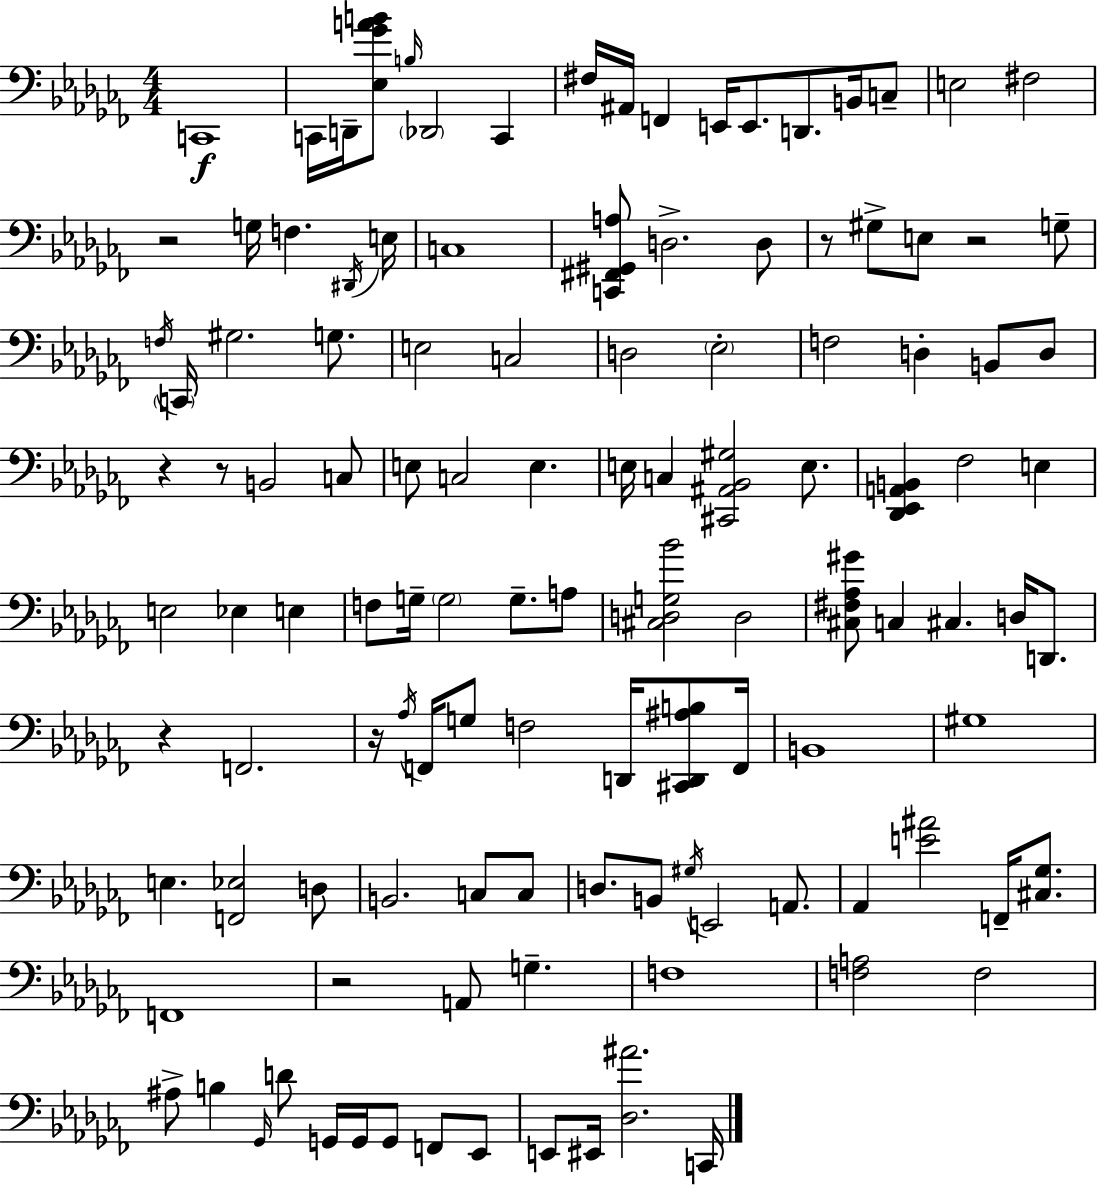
X:1
T:
M:4/4
L:1/8
K:Abm clef=bass
!f!=C,,8 | =C,,/2 !tenuto!=D,,/2 [E,G=A=B] {=B,/2} _D,,4 =C,,2 | ^F,/2 ^A,,/2 =F,,2 =E,,/2 =E,,3/2 =D,,3/2 =B,,/2 !tenuto!=C, | =E,4 ^F,4 |
z4 =G,/2 =F,3 {/^D,,/2} =E,/2 | =C,8 | [=C,,^F,,^G,,=A,] !accent!=D,6 =D, | z !accent!^G, =E, z4 !tenuto!=G, |
{/=F,/2} =C,,/2 ^G,6 =G,3/2 | =E,4 =C,4 | =D,4 .E,4 | =F,4 .=D,2 =B,, =D, |
z2 z =B,,4 =C, | =E, =C,4 =E,3 | =E,/2 =C,2 [^C,,^A,,B,,^G,]4 =E,3/2 | [D,,E,,=A,,=B,,]2 F,4 =E,2 |
=E,4 _E,2 =E,2 | =F, !tenuto!=G,/2 =G,4 !tenuto!=G,3/2 =A, | [^C,=D,=G,B]4 =D,4 | [^C,^F,A,^G] =C,2 ^C,3 =D,/2 =D,,3/2 |
z2 =F,,6 | z/2 {/A,/2} =F,,/2 =G, =F,4 =D,,/2 [^C,,=D,,^A,=B,] =F,,/2 | =B,,8 | ^G,8 |
=E,3 [=F,,_E,]4 =D, | =B,,6 =C, =C, | =D,3/2 =B,, {/^G,/2} =E,,4 =A,,3/2 | A,,2 [=E^A]4 !tenuto!=F,,/2 [^C,G,]3/2 |
=F,,8 | z4 =A,, !tenuto!=G,3 | =F,8 | [=F,=A,]4 =F,4 |
!accent!^A, =B,2 {G,,/2} =D =G,,/2 =G,,/2 =G,, =F,, E,, | =E,, ^E,,/2 [D,^A]6 =C,,/2 |]